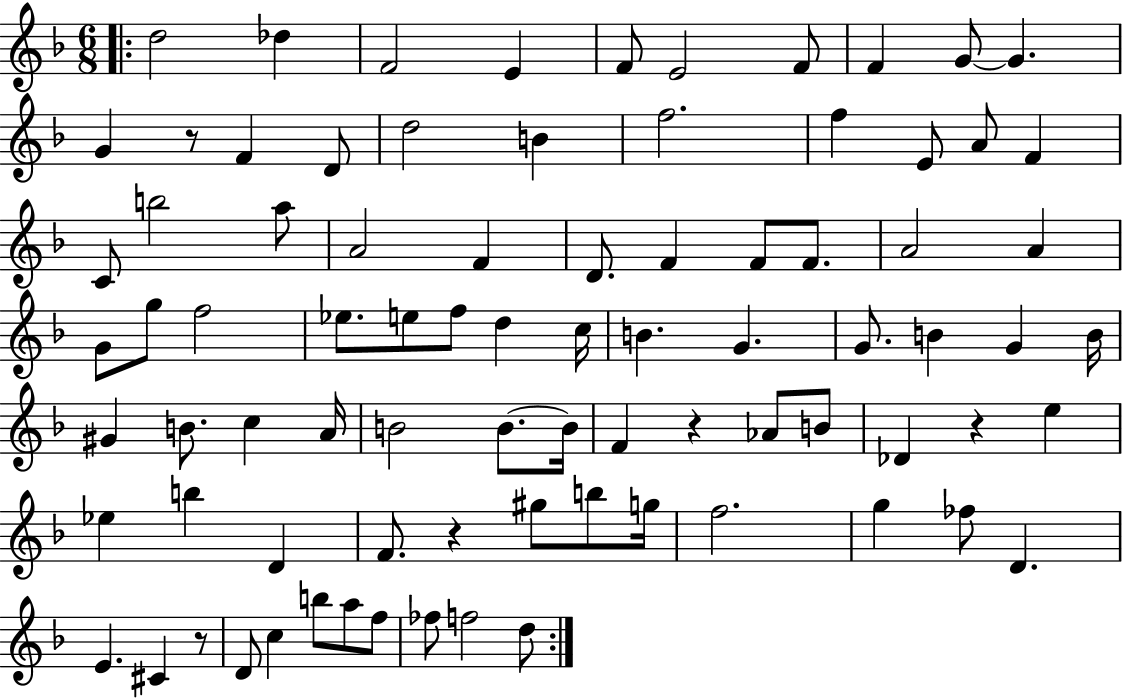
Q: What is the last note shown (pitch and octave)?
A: D5